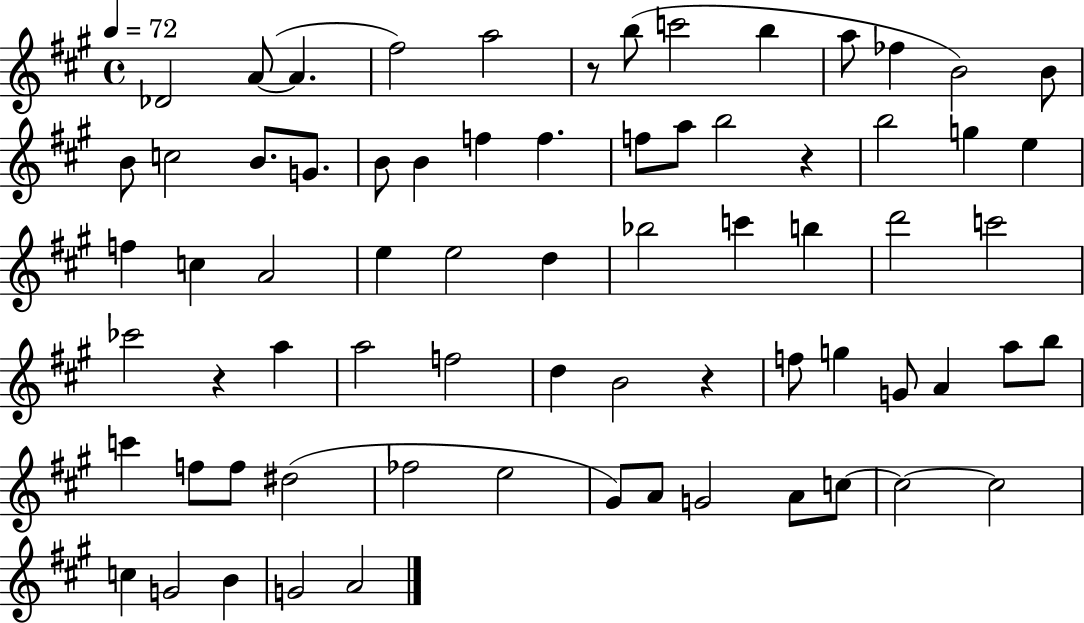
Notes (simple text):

Db4/h A4/e A4/q. F#5/h A5/h R/e B5/e C6/h B5/q A5/e Fb5/q B4/h B4/e B4/e C5/h B4/e. G4/e. B4/e B4/q F5/q F5/q. F5/e A5/e B5/h R/q B5/h G5/q E5/q F5/q C5/q A4/h E5/q E5/h D5/q Bb5/h C6/q B5/q D6/h C6/h Cb6/h R/q A5/q A5/h F5/h D5/q B4/h R/q F5/e G5/q G4/e A4/q A5/e B5/e C6/q F5/e F5/e D#5/h Fb5/h E5/h G#4/e A4/e G4/h A4/e C5/e C5/h C5/h C5/q G4/h B4/q G4/h A4/h